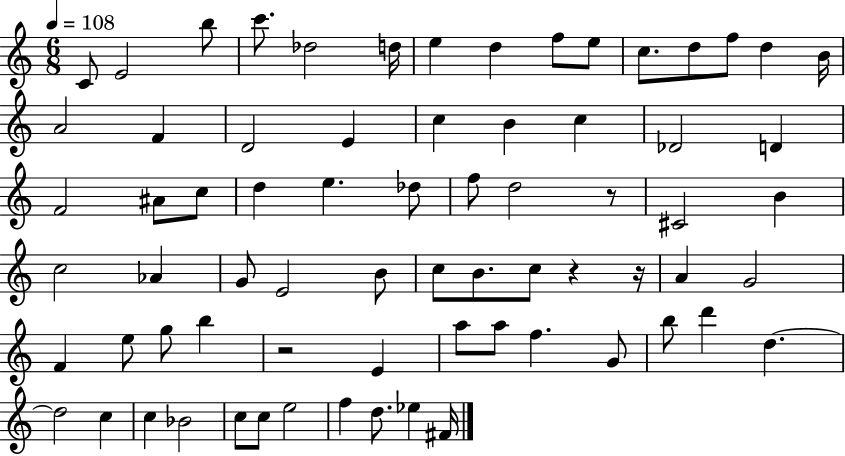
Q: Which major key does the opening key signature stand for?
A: C major